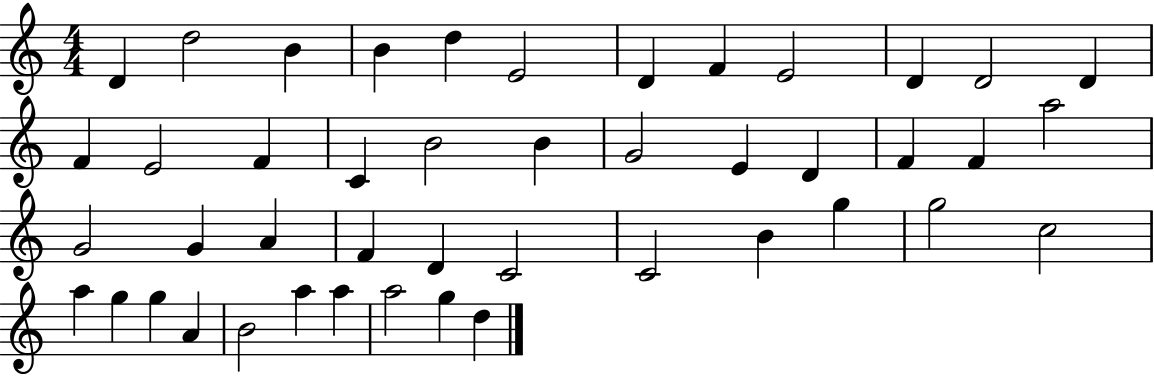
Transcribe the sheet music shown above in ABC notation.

X:1
T:
M:4/4
L:1/8
K:C
D2 d4 B2 | B2 d2 E4 | D2 F2 E4 | D2 D4 D2 |
F2 E4 F2 | C2 B4 B2 | G4 E2 D2 | F2 F2 a4 |
G4 G2 A2 | F2 D2 C4 | C4 B2 g2 | g4 c4 |
a2 g2 g2 A2 | B4 a2 a2 | a4 g2 d2 |]